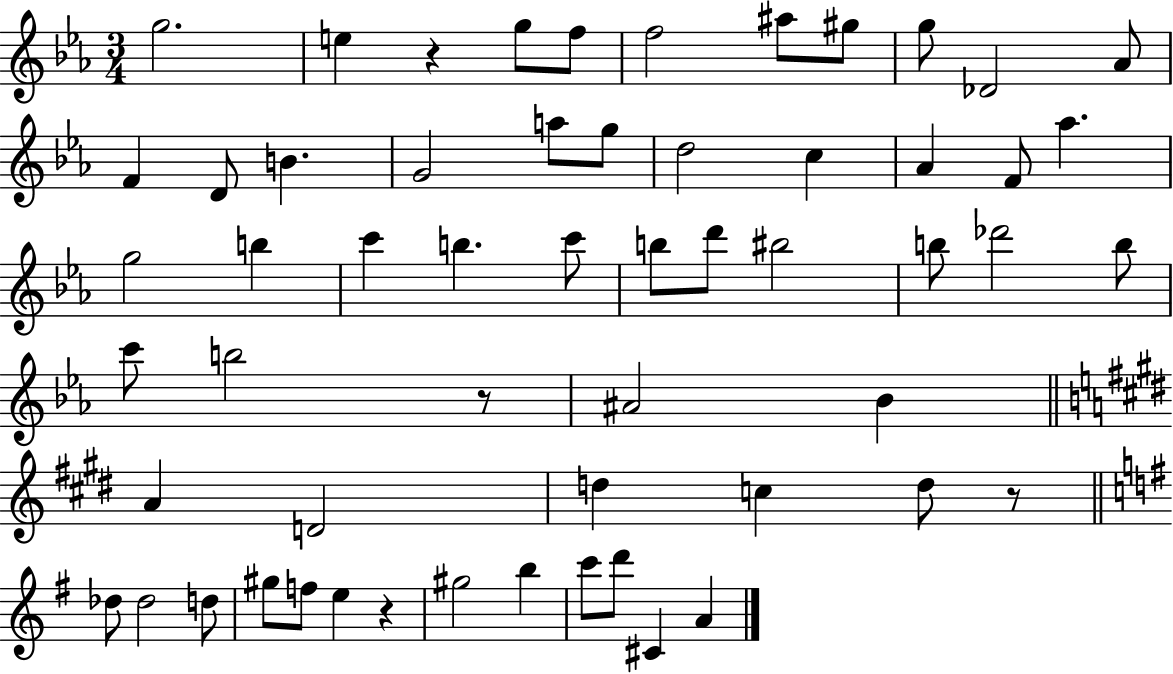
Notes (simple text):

G5/h. E5/q R/q G5/e F5/e F5/h A#5/e G#5/e G5/e Db4/h Ab4/e F4/q D4/e B4/q. G4/h A5/e G5/e D5/h C5/q Ab4/q F4/e Ab5/q. G5/h B5/q C6/q B5/q. C6/e B5/e D6/e B#5/h B5/e Db6/h B5/e C6/e B5/h R/e A#4/h Bb4/q A4/q D4/h D5/q C5/q D5/e R/e Db5/e Db5/h D5/e G#5/e F5/e E5/q R/q G#5/h B5/q C6/e D6/e C#4/q A4/q